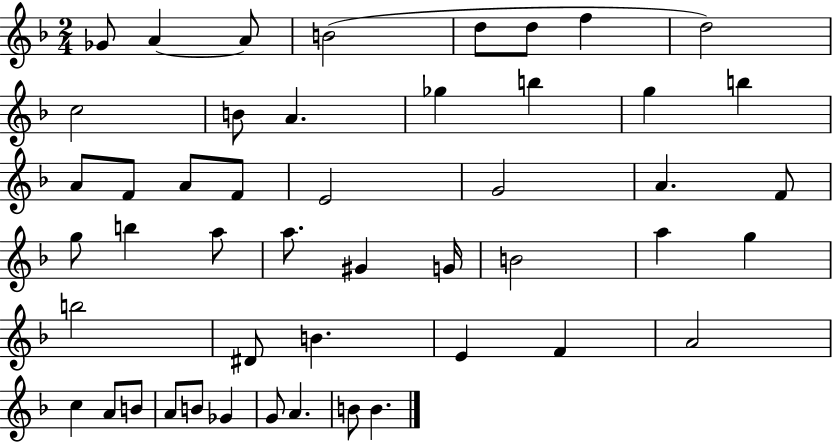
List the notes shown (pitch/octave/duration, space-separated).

Gb4/e A4/q A4/e B4/h D5/e D5/e F5/q D5/h C5/h B4/e A4/q. Gb5/q B5/q G5/q B5/q A4/e F4/e A4/e F4/e E4/h G4/h A4/q. F4/e G5/e B5/q A5/e A5/e. G#4/q G4/s B4/h A5/q G5/q B5/h D#4/e B4/q. E4/q F4/q A4/h C5/q A4/e B4/e A4/e B4/e Gb4/q G4/e A4/q. B4/e B4/q.